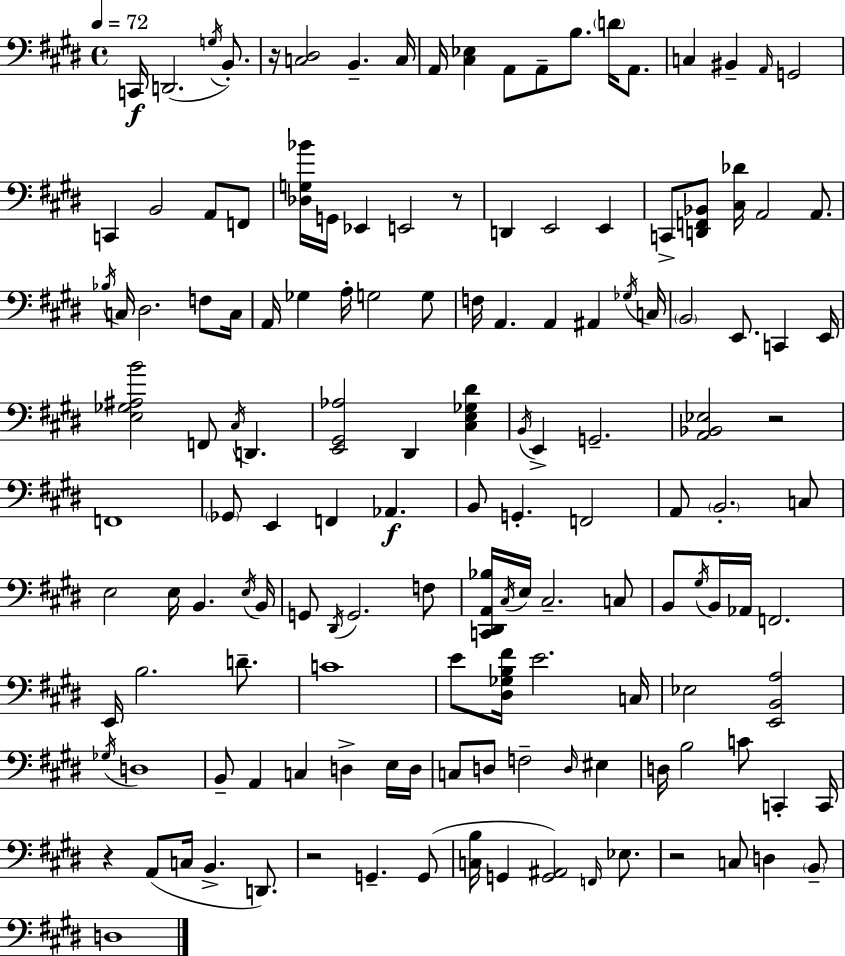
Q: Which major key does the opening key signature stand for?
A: E major